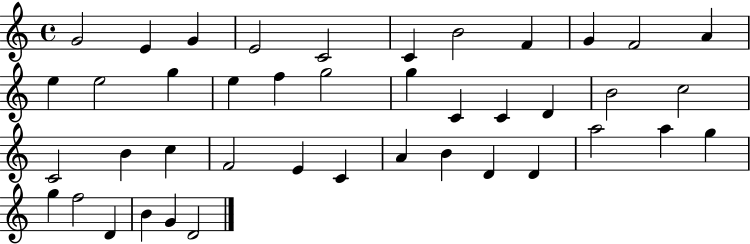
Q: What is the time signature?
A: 4/4